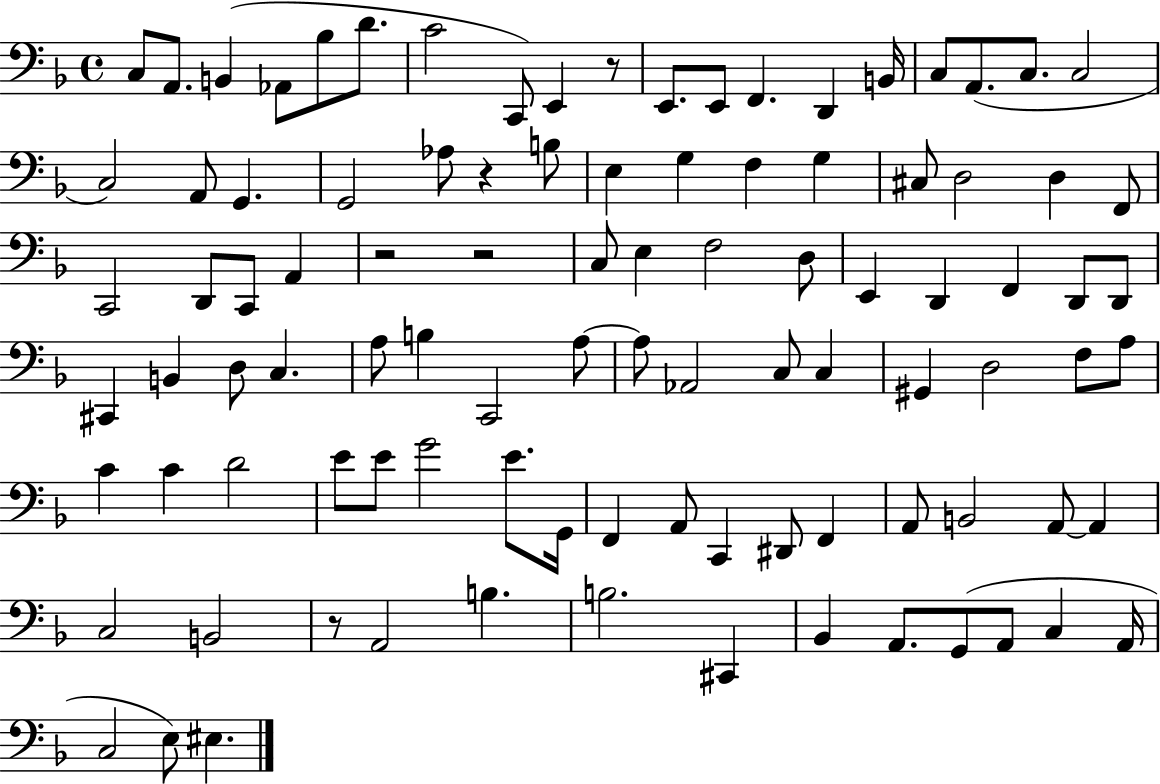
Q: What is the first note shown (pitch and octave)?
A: C3